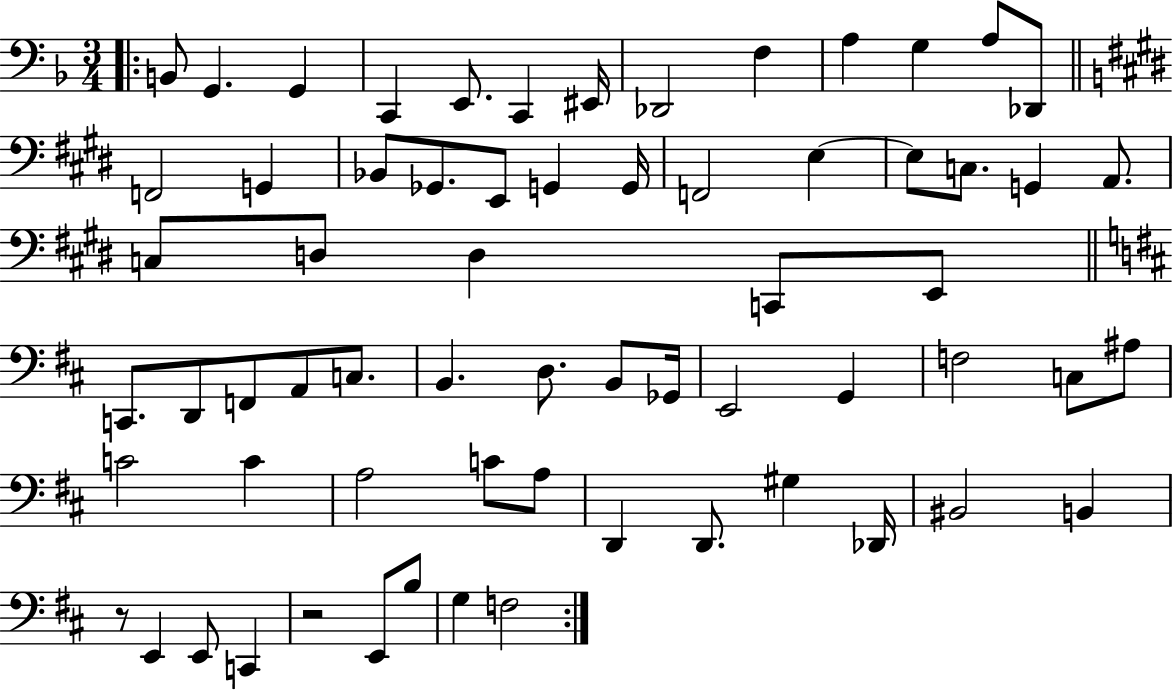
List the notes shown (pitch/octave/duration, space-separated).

B2/e G2/q. G2/q C2/q E2/e. C2/q E#2/s Db2/h F3/q A3/q G3/q A3/e Db2/e F2/h G2/q Bb2/e Gb2/e. E2/e G2/q G2/s F2/h E3/q E3/e C3/e. G2/q A2/e. C3/e D3/e D3/q C2/e E2/e C2/e. D2/e F2/e A2/e C3/e. B2/q. D3/e. B2/e Gb2/s E2/h G2/q F3/h C3/e A#3/e C4/h C4/q A3/h C4/e A3/e D2/q D2/e. G#3/q Db2/s B#2/h B2/q R/e E2/q E2/e C2/q R/h E2/e B3/e G3/q F3/h